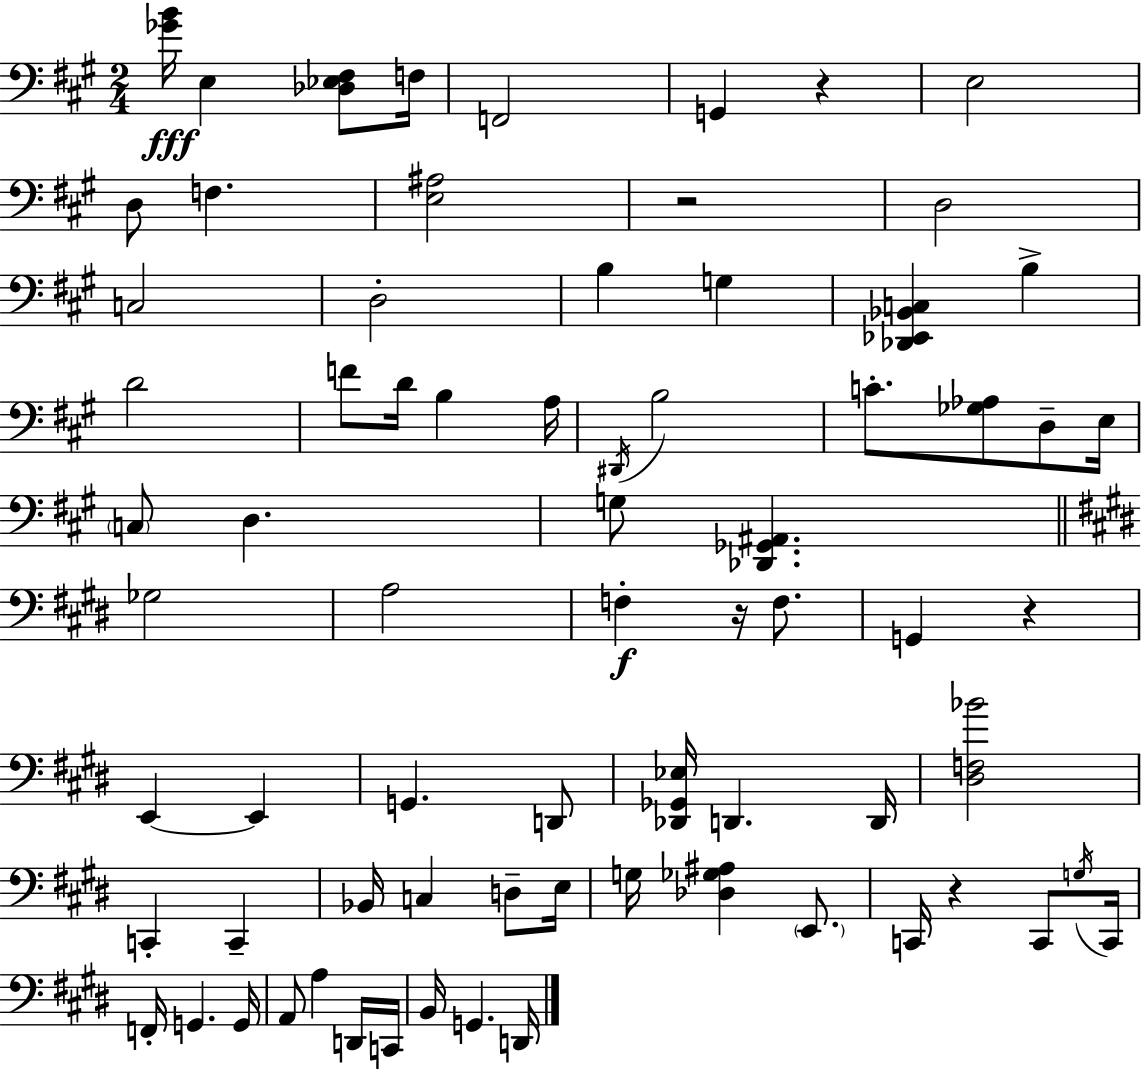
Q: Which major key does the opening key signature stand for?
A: A major